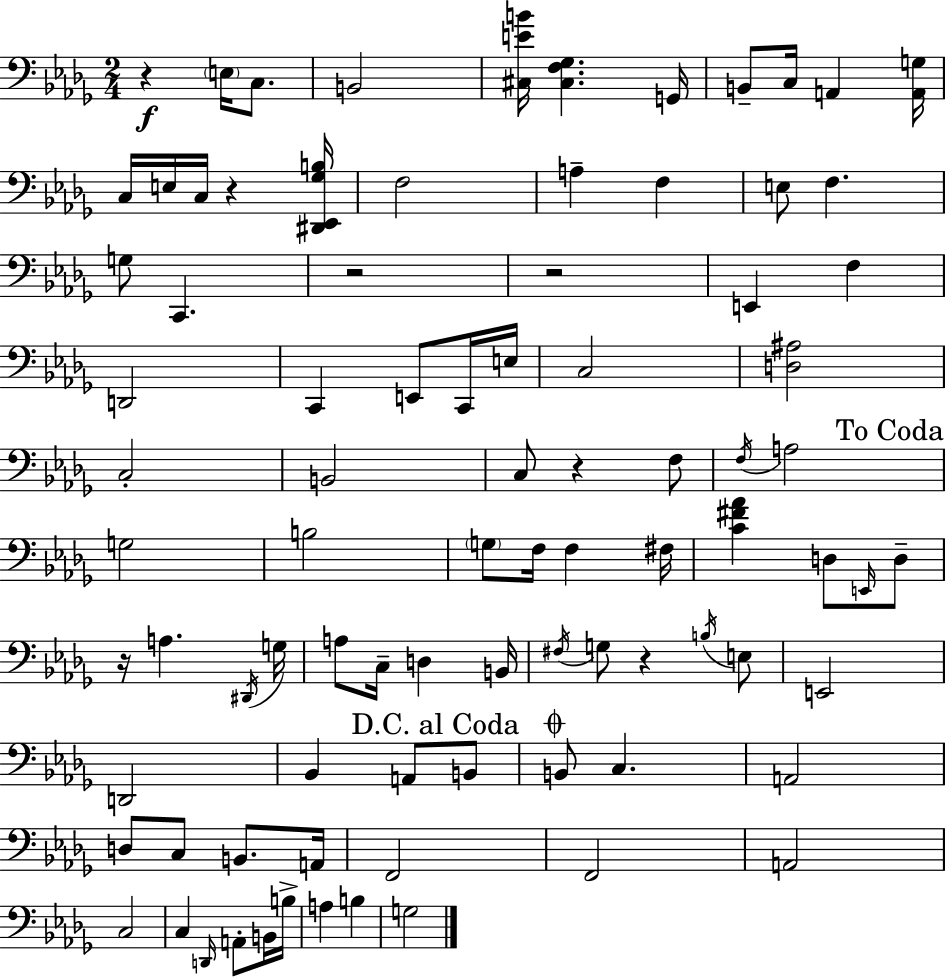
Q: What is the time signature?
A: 2/4